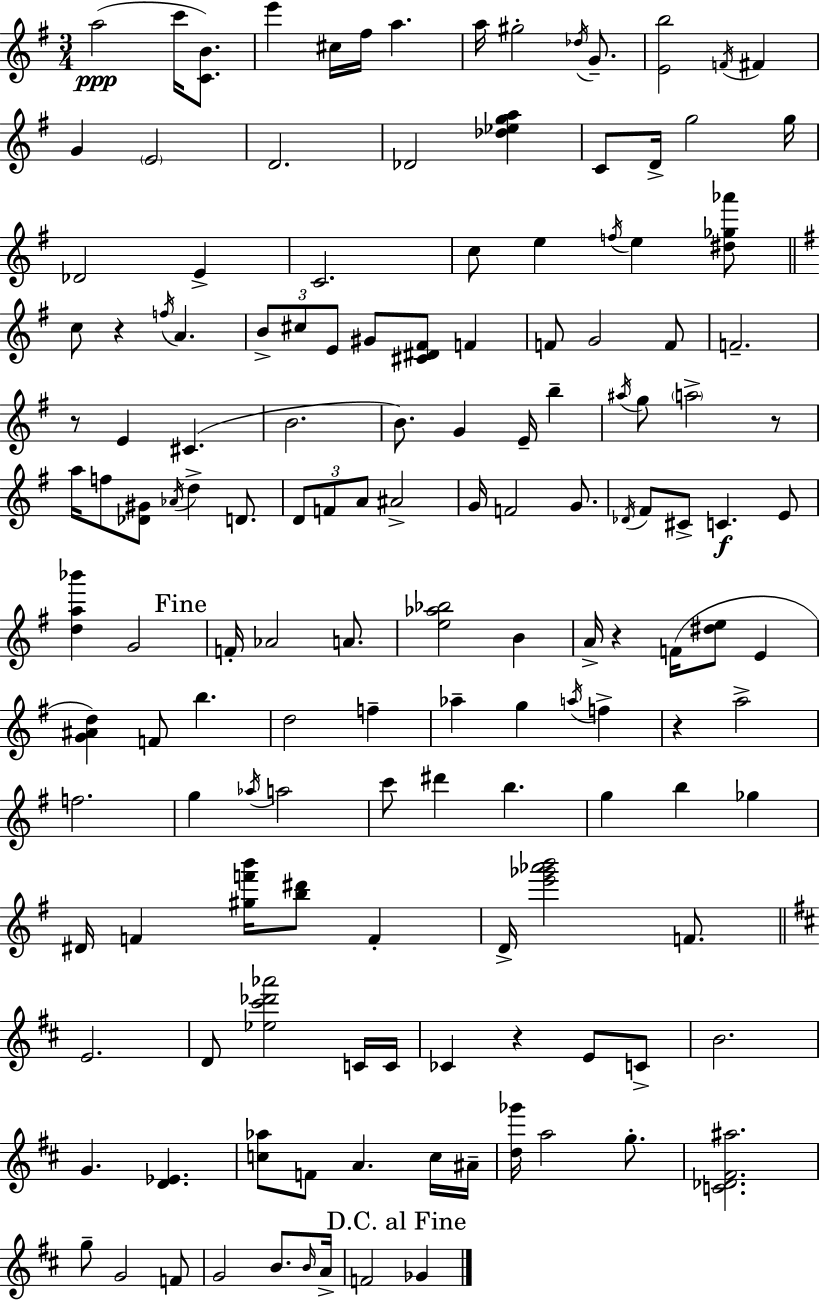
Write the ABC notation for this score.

X:1
T:
M:3/4
L:1/8
K:G
(!ppp!a4 c'/2 [CB]3/2) | e'2 ^c/2 f/2 a3 | a/2 .^g4 {/_d/2} !tenuto!=G3/2 | [Eb]4 {/=F/2} ^F2 |
G2 E4 | D6 | _D4 [_d_ega]2 | C !accent!D/2 g4 g/2 |
_D4 !accent!E2 | C6 | c e2 {/=f/2} e2 [^d_g_a'] ||
K:Em
c z2 {/=f/2} A3 | (3!accent!B ^c E ^G [^C^DF] =F2 | =F G4 =F | !tenuto!=F6 |
z E2 (^C3 | B6 | B3/2) G2 !tenuto!E/2 !tenuto!b2 | {/^a/2} g !accent!=a4 z |
a/2 =f [_D^G] {/_A/2} !accent!=d2 =D3/2 | (3D =F A !accent!^A4 | G/2 =F4 G3/2 | {/_D/2} F !accent!^C !f!=C3 E |
[da_b']2 G4 "^Fine"| .=F/2 _A4 =A3/2 | [e_a_b]4 =B2 | !accent!A/2 z2 (=F/2 [^de] E2 |
[G^Ad]2) =F b3 | d4 !tenuto!=f2 | !tenuto!_a2 g2 {/=a/2} !accent!=f2 | z2 !accent!a4 |
=f6 | g2 {/_a/2} =a4 | c' ^d'2 b3 | g2 b2 _g2 |
^D/2 =F2 [^g=f'b']/2 [b^d'] .=F2 | !accent!D/2 [e'_g'_a'b']4 =F3/2 ||
K:Bm
E6 | D [_ec'_d'_a']4 =C/2 =C/2 | _C2 z2 E !accent!=C | B6 |
G3 [D_E]3 | [=c_a] =F =A3 =c/2 !tenuto!^A/2 | [d_g']/2 a4 .=g3/2 | [=C_DF^a]6 |
!tenuto!g G4 =F | G4 B3/2 {B/2} !accent!A/2 | =F4 _G2 "^D.C. al Fine"|]